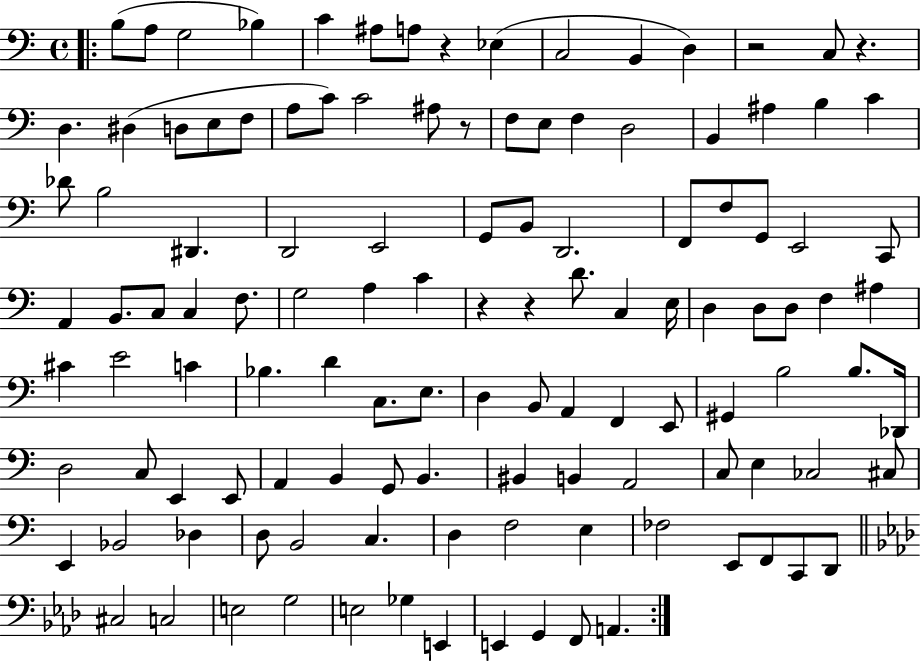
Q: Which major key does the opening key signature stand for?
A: C major